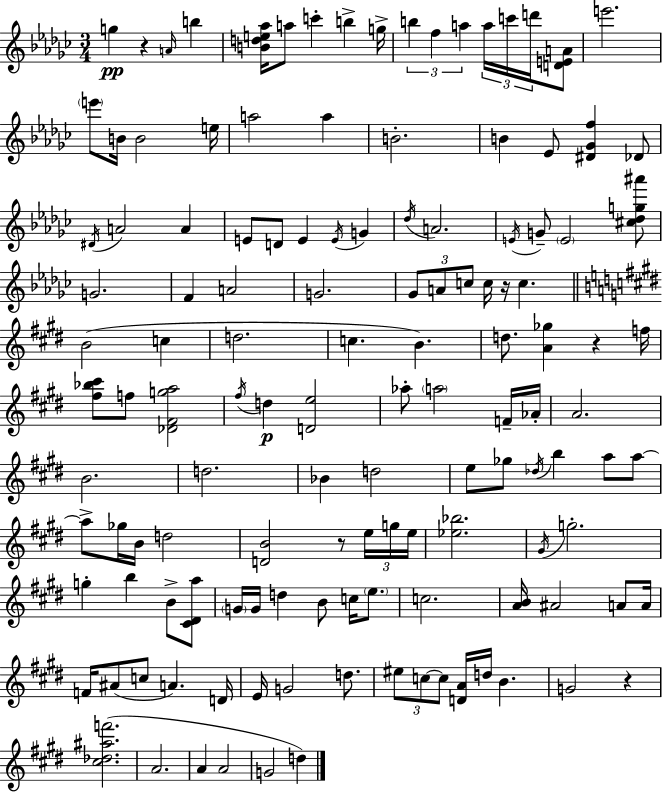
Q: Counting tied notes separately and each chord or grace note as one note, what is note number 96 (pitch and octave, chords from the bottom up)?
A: G4